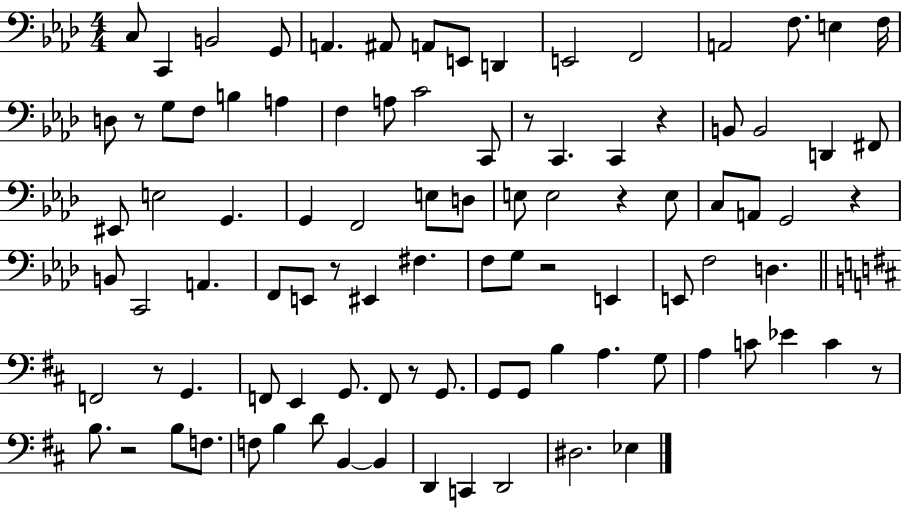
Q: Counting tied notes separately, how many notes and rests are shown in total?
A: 96